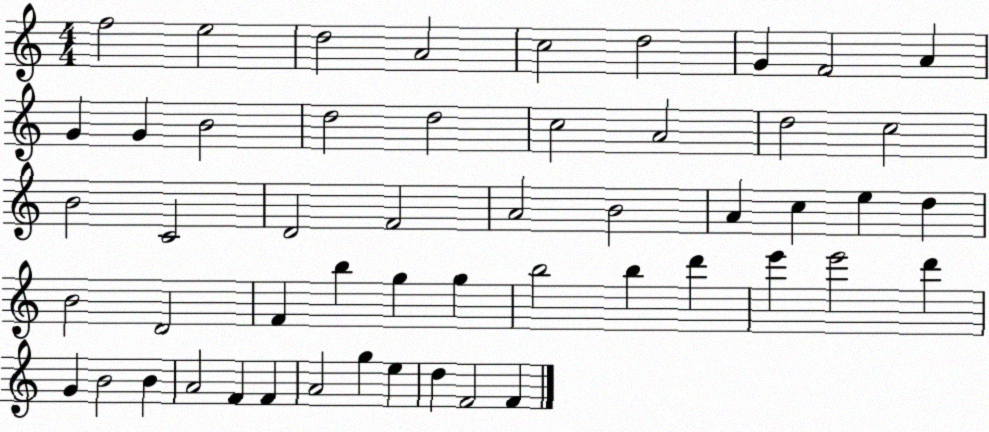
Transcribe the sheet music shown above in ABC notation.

X:1
T:
M:4/4
L:1/8
K:C
f4 e4 | d4 A4 | c4 d4 | G2 F4 A2 |
G2 G2 B4 | d4 d4 | c4 A4 | d4 c4 |
B4 C4 | D4 F4 | A4 B4 | A2 c2 e2 d2 |
B4 D4 | F2 b2 g2 g2 | b4 b2 d'2 | e'2 e'4 d'2 |
G2 B4 B2 | A4 F2 F2 | A4 g2 e2 | d2 F4 F2 |]